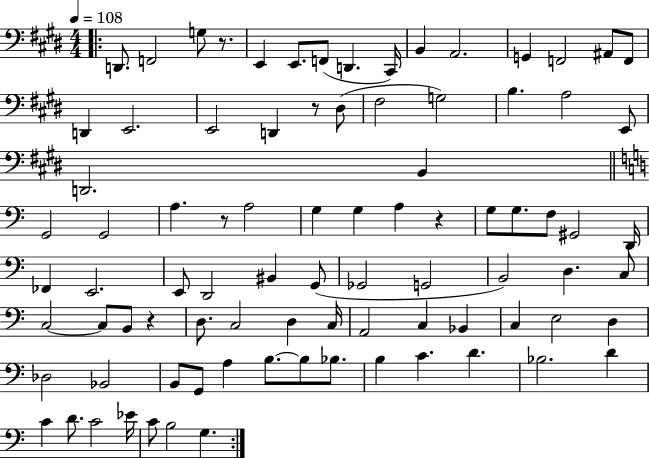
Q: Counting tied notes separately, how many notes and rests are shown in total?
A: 87